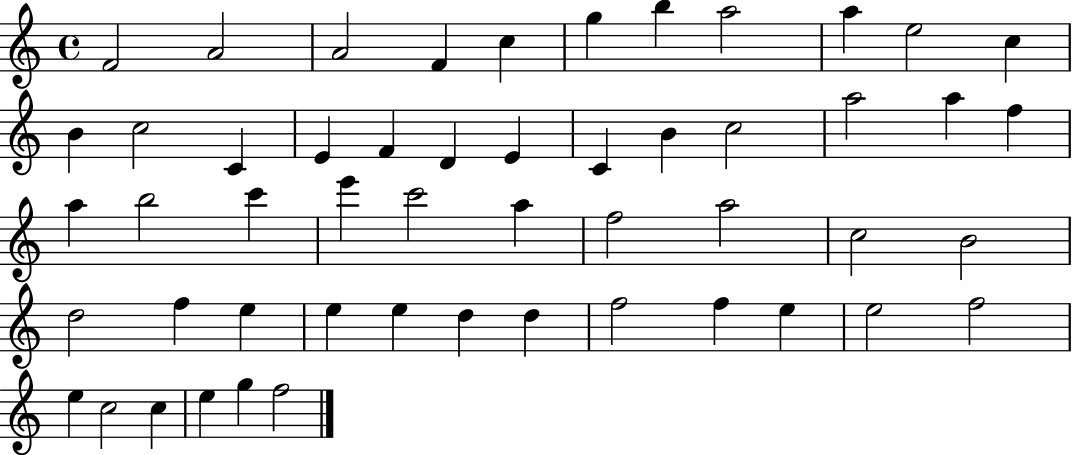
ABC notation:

X:1
T:
M:C
L:1/8
K:C
F4 A4 | A4 F2 c2 | g2 b2 a4 | a2 e4 c2 |
B2 c4 C2 | E2 F2 D2 E2 | C2 B2 c4 | a4 a2 f2 |
a2 b4 c'2 | e'2 c'4 a2 | f4 a4 | c4 B4 |
d4 f2 e2 | e2 e2 d2 d2 | f4 f2 e2 | e4 f4 |
e2 c4 c2 | e2 g2 f4 |]